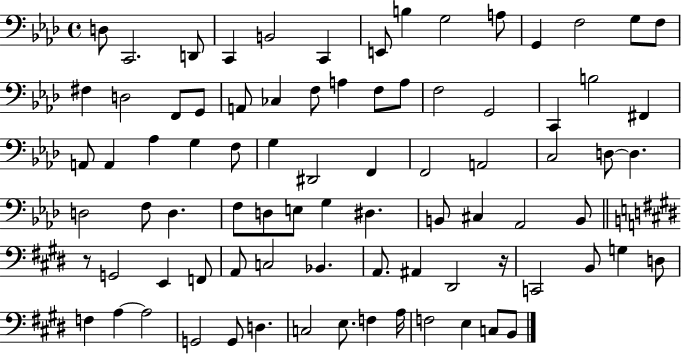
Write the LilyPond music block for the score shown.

{
  \clef bass
  \time 4/4
  \defaultTimeSignature
  \key aes \major
  d8 c,2. d,8 | c,4 b,2 c,4 | e,8 b4 g2 a8 | g,4 f2 g8 f8 | \break fis4 d2 f,8 g,8 | a,8 ces4 f8 a4 f8 a8 | f2 g,2 | c,4 b2 fis,4 | \break a,8 a,4 aes4 g4 f8 | g4 dis,2 f,4 | f,2 a,2 | c2 d8~ d4. | \break d2 f8 d4. | f8 d8 e8 g4 dis4. | b,8 cis4 aes,2 b,8 | \bar "||" \break \key e \major r8 g,2 e,4 f,8 | a,8 c2 bes,4. | a,8. ais,4 dis,2 r16 | c,2 b,8 g4 d8 | \break f4 a4~ a2 | g,2 g,8 d4. | c2 e8. f4 a16 | f2 e4 c8 b,8 | \break \bar "|."
}